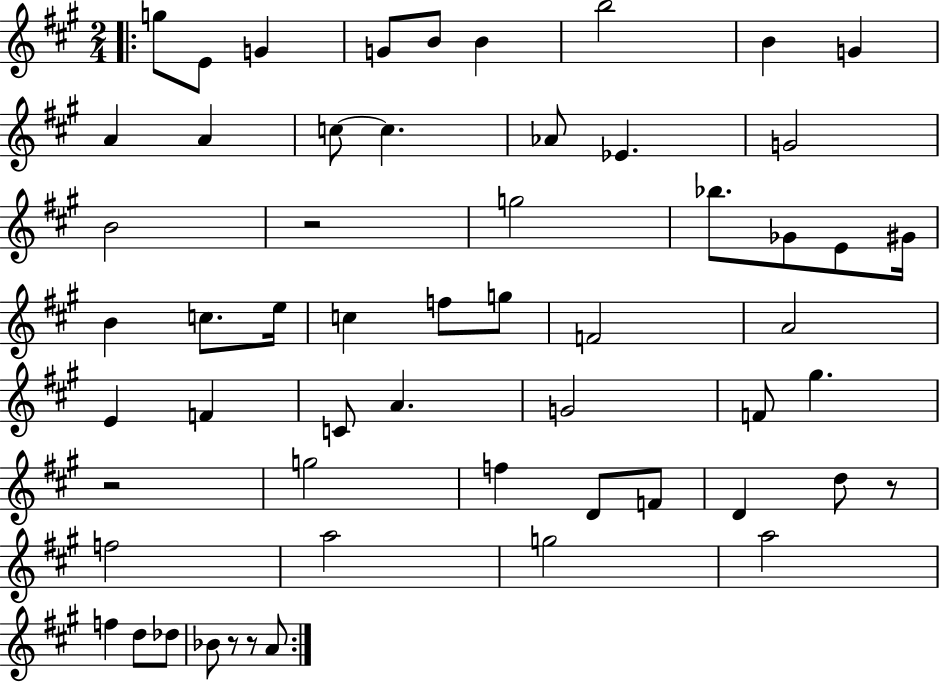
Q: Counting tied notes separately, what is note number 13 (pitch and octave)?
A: C5